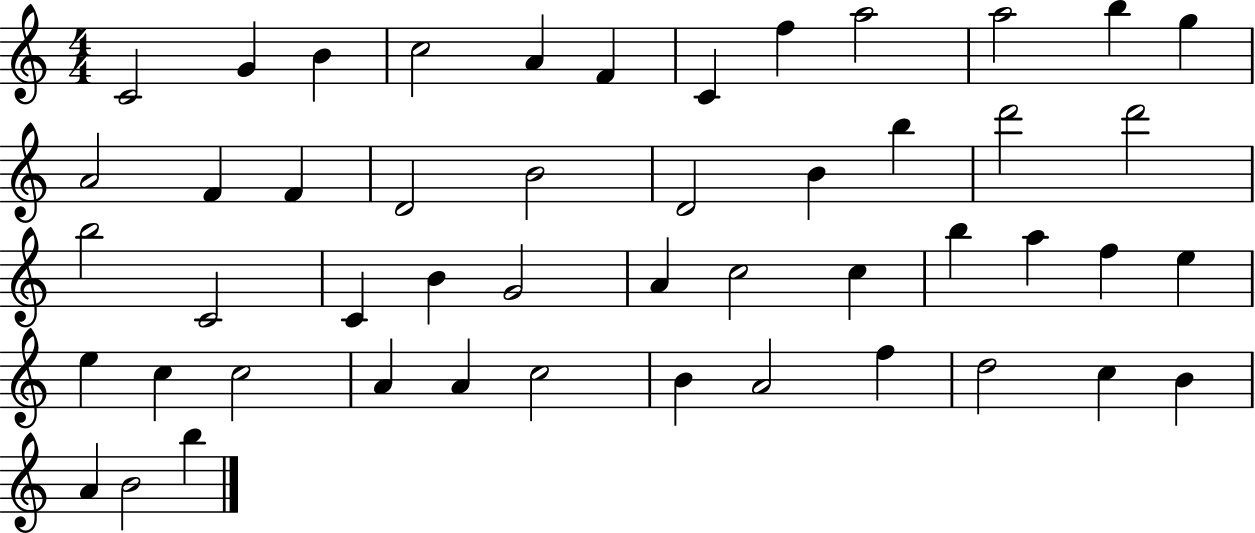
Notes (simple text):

C4/h G4/q B4/q C5/h A4/q F4/q C4/q F5/q A5/h A5/h B5/q G5/q A4/h F4/q F4/q D4/h B4/h D4/h B4/q B5/q D6/h D6/h B5/h C4/h C4/q B4/q G4/h A4/q C5/h C5/q B5/q A5/q F5/q E5/q E5/q C5/q C5/h A4/q A4/q C5/h B4/q A4/h F5/q D5/h C5/q B4/q A4/q B4/h B5/q